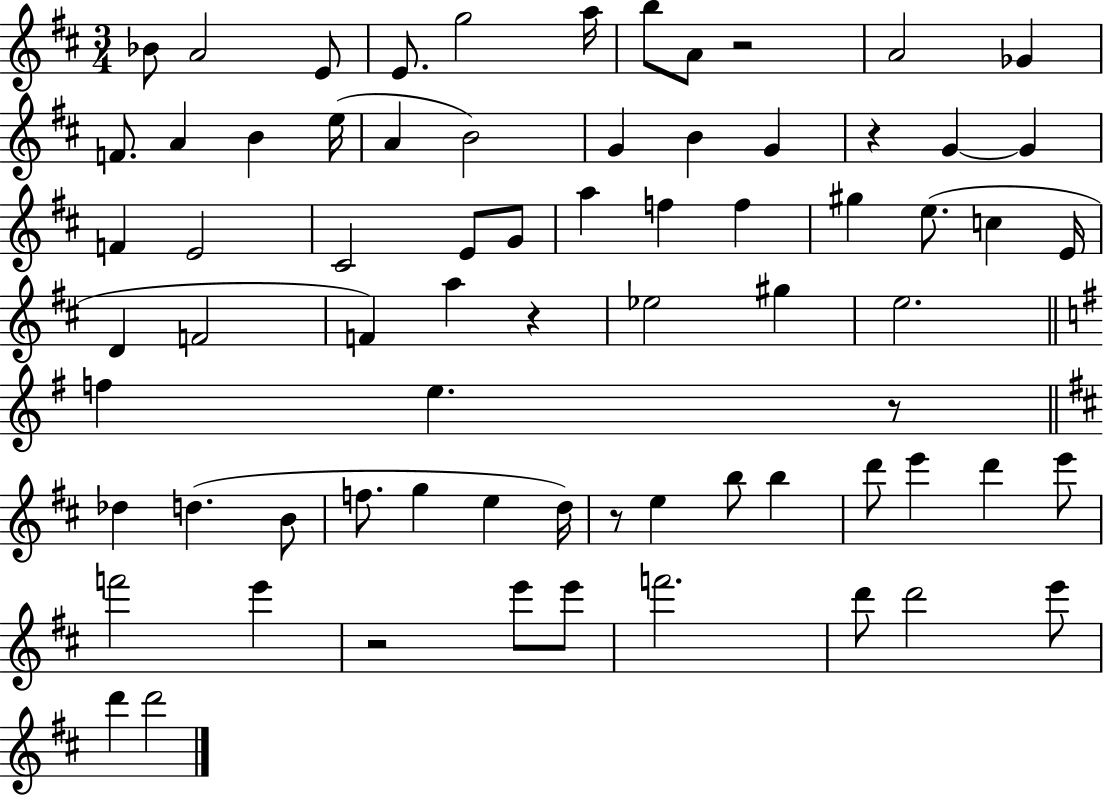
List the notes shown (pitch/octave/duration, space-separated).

Bb4/e A4/h E4/e E4/e. G5/h A5/s B5/e A4/e R/h A4/h Gb4/q F4/e. A4/q B4/q E5/s A4/q B4/h G4/q B4/q G4/q R/q G4/q G4/q F4/q E4/h C#4/h E4/e G4/e A5/q F5/q F5/q G#5/q E5/e. C5/q E4/s D4/q F4/h F4/q A5/q R/q Eb5/h G#5/q E5/h. F5/q E5/q. R/e Db5/q D5/q. B4/e F5/e. G5/q E5/q D5/s R/e E5/q B5/e B5/q D6/e E6/q D6/q E6/e F6/h E6/q R/h E6/e E6/e F6/h. D6/e D6/h E6/e D6/q D6/h